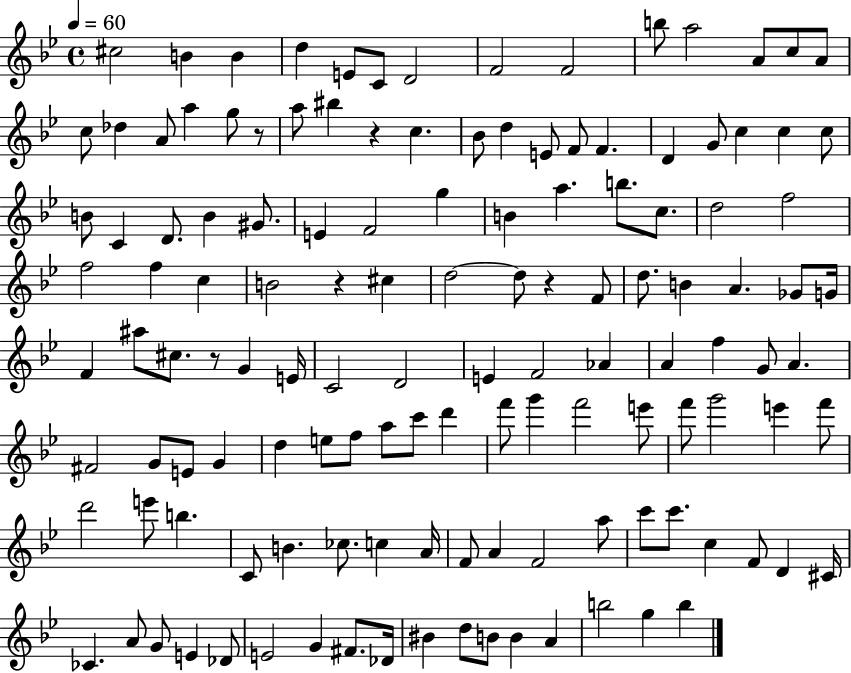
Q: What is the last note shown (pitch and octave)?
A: B5